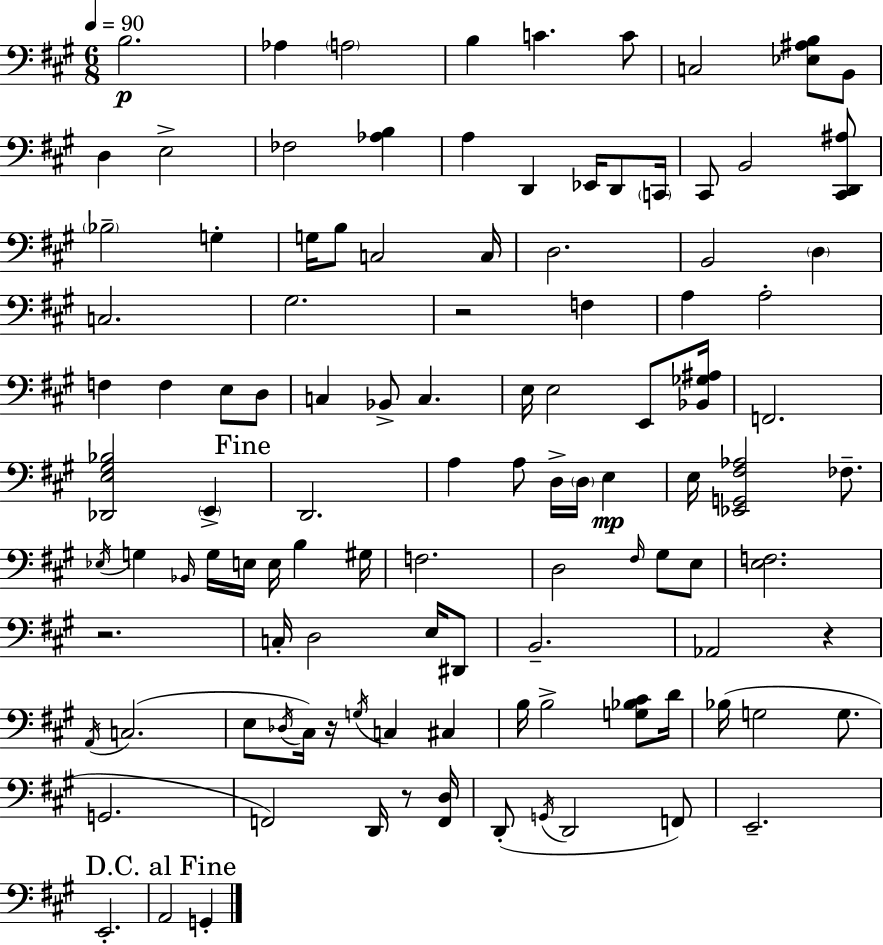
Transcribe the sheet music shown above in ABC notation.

X:1
T:
M:6/8
L:1/8
Q:1/4=90
K:A clef=bass
!p!B,6 | _A,2 =A,4 | B,2 =C3 =C | =C,4 [_E,^A,B,] B,, |
D,2 !accent!E,4 | _F,4 [_A,B,]2 | A,2 D,,2 _E,,/2 D,, =C,,/2 | C,, B,,4 [C,,D,,^A,] |
!tenuto!_B,4 .=G,2 | =G,/2 B, =C,4 =C,/2 | D,6 | B,,4 D,2 |
=C,6 | G,6 | z4 =F,2 | A,2 .A,4 |
=F,2 =F,2 E, D, | =C,2 !accent!_B,, =C,3 | E,/2 E,4 E,, [_B,,_G,^A,]/2 | =F,,6 |
[_D,,E,G,_B,]4 !accent!E,,2 "^Fine"| D,,6 | A,2 A, !accent!D,/2 D,/2 !mp!E,2 | E,/2 [_E,,=G,,F,_A,]4 !tenuto!_F,3/2 |
{/_E,/2} =G,2 {_B,,/2} =G,/2 =E,/2 =E,/2 =B,2 ^G,/2 | =F,6 | D,4 {F,/2} G, E, | [E,=F,]6 |
z6 | .=C,/2 D,4 E,/2 ^D,, | !tenuto!B,,6 | _A,,4 z2 |
{/A,,/2} (=C,6 | E, {/_D,/2} C,/2) z/2 {/=G,/2} =C,2 ^C,2 | B,/2 !accent!B,4 [=G,_B,C] D/2 | (_B,/2 =G,4 =G,3/2 |
=G,,6 | =F,,4) D,,/2 z [=F,,D,]/2 | (.D,, {/=G,,/2} D,,4 =F,,) | !tenuto!E,,6 |
.E,,6 | A,,4 .=G,,2 "^D.C. al Fine"|]